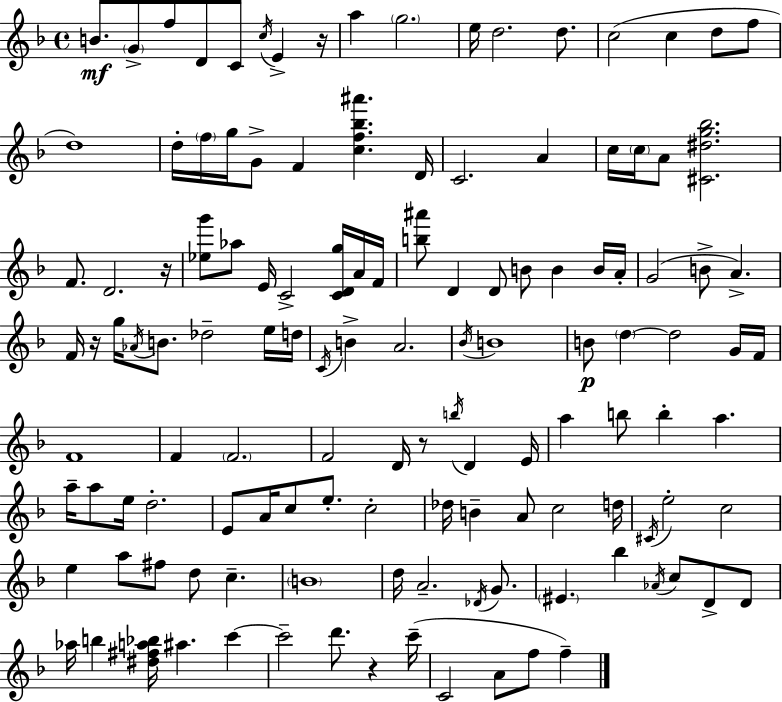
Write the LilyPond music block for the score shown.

{
  \clef treble
  \time 4/4
  \defaultTimeSignature
  \key d \minor
  b'8.\mf \parenthesize g'8-> f''8 d'8 c'8 \acciaccatura { c''16 } e'4-> r16 | a''4 \parenthesize g''2. | e''16 d''2. d''8. | c''2( c''4 d''8 f''8 | \break d''1) | d''16-. \parenthesize f''16 g''16 g'8-> f'4 <c'' f'' bes'' ais'''>4. d'16 | c'2. a'4 | c''16 \parenthesize c''16 a'8 <cis' dis'' g'' bes''>2. | \break f'8. d'2. r16 | <ees'' g'''>8 aes''8 e'16 c'2-> <c' d' g''>16 a'16 f'16 | <b'' ais'''>8 d'4 d'8 b'8 b'4 b'16 a'16-. | g'2( b'8-> a'4.->) | \break f'16 r16 g''16 \acciaccatura { aes'16 } b'8. des''2-- e''16 d''16 | \acciaccatura { c'16 } b'4-> a'2. | \acciaccatura { bes'16 } b'1 | b'8\p \parenthesize d''4~ d''2 g'16 f'16 | \break f'1 | f'4 \parenthesize f'2. | f'2 d'16 r8 \acciaccatura { b''16 } d'4 e'16 | a''4 b''8 b''4-. a''4. | \break a''16-- a''8 e''16 d''2.-. | e'8 a'16 c''8 e''8.-. c''2-. | des''16 b'4-- a'8 c''2 d''16 | \acciaccatura { cis'16 } e''2-. c''2 | \break e''4 a''8 fis''8 d''8 c''4.-- | \parenthesize b'1 | d''16 a'2.-- \acciaccatura { des'16 } g'8. | \parenthesize eis'4. bes''4 \acciaccatura { aes'16 } c''8 d'8-> d'8 | \break aes''16 b''4 <dis'' fis'' a'' bes''>16 ais''4. c'''4~ | c'''2-- d'''8. r4 c'''16--( | c'2 a'8 f''8 f''4--) | \bar "|."
}